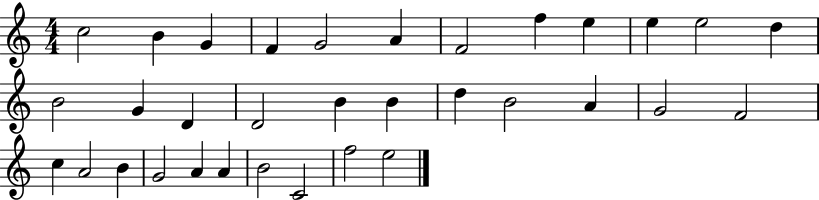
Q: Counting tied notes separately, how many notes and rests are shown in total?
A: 33